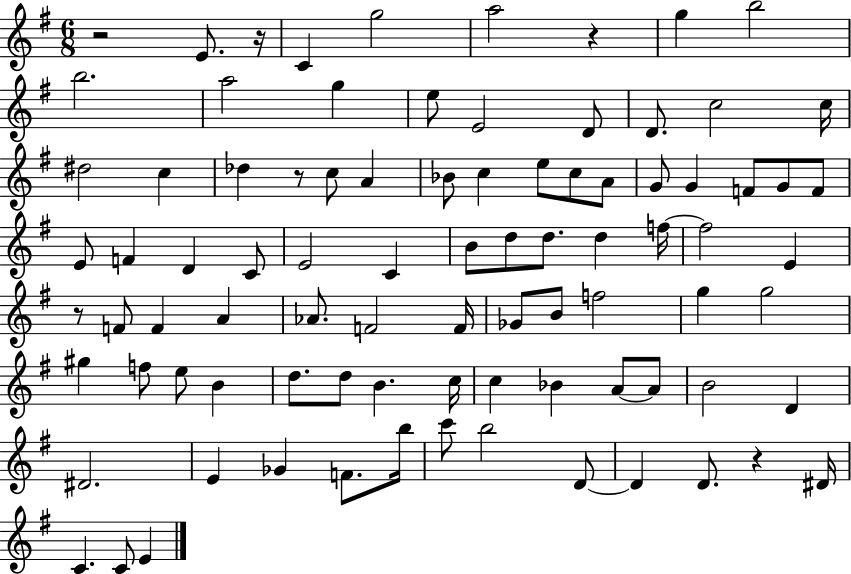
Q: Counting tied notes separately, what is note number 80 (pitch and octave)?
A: C4